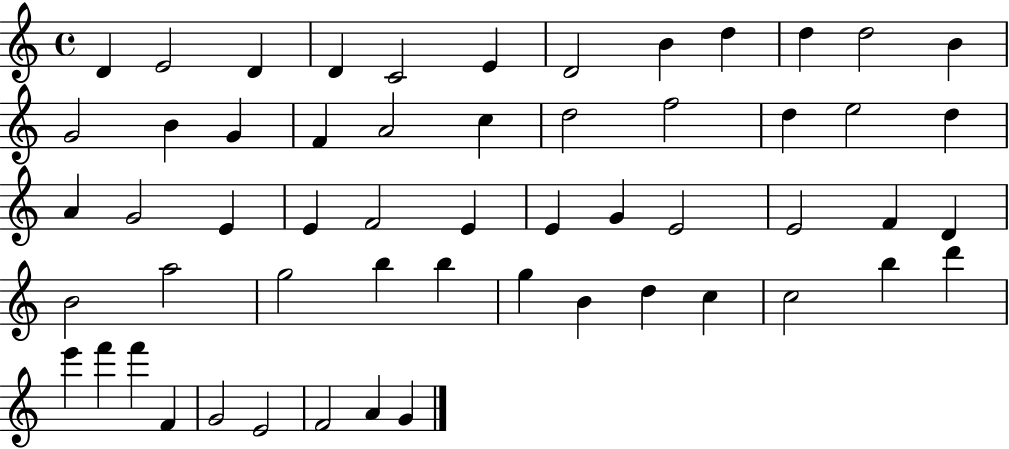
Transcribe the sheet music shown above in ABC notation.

X:1
T:
M:C
L:1/8
K:C
D2 E4 D2 | D2 C4 E2 | D4 B2 d2 | d2 d4 B2 |
G4 B2 G2 | F2 A4 c2 | d4 f4 | d2 e4 d2 |
A2 G4 E2 | E2 F4 E2 | E2 G2 E4 | E4 F2 D2 |
B4 a4 | g4 b2 b2 | g2 B2 d2 c2 | c4 b2 d'2 |
e'2 f'2 f'2 F2 | G4 E4 | F4 A2 G2 |]